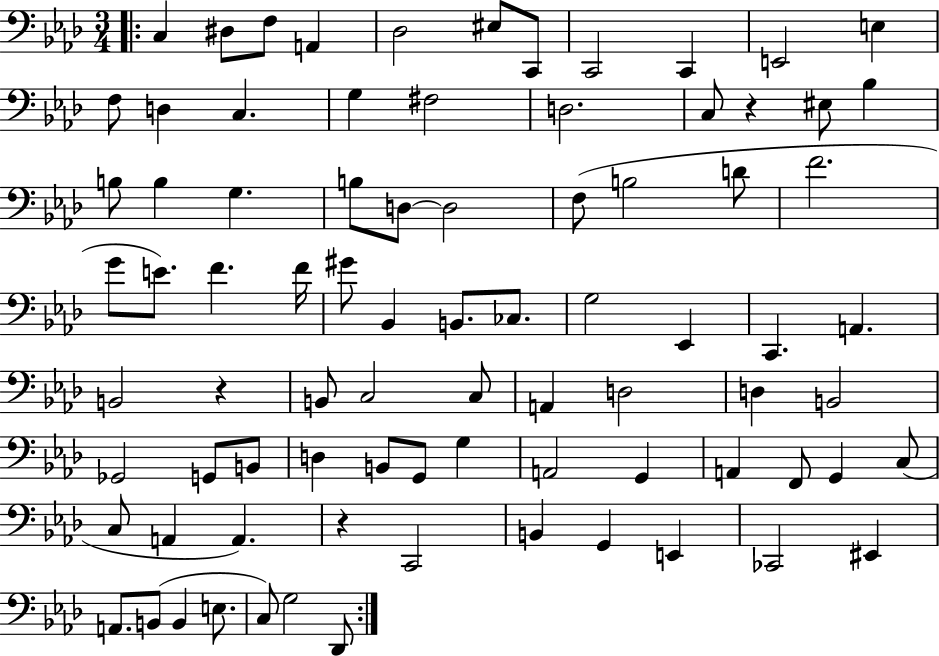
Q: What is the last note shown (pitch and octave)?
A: Db2